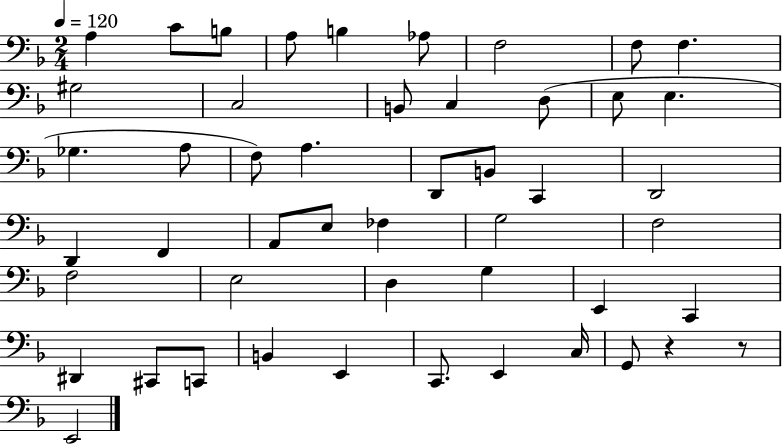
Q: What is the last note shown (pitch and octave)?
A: E2